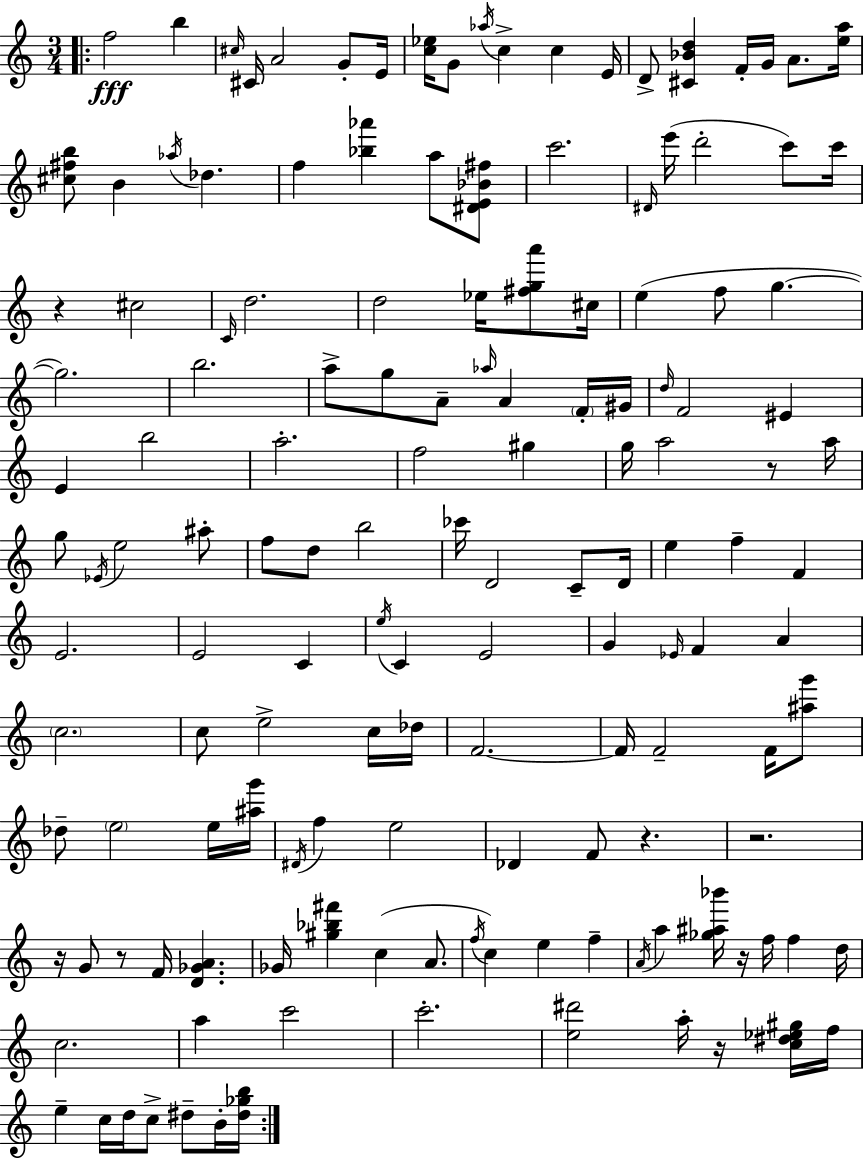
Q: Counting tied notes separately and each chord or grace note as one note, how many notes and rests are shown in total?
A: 146